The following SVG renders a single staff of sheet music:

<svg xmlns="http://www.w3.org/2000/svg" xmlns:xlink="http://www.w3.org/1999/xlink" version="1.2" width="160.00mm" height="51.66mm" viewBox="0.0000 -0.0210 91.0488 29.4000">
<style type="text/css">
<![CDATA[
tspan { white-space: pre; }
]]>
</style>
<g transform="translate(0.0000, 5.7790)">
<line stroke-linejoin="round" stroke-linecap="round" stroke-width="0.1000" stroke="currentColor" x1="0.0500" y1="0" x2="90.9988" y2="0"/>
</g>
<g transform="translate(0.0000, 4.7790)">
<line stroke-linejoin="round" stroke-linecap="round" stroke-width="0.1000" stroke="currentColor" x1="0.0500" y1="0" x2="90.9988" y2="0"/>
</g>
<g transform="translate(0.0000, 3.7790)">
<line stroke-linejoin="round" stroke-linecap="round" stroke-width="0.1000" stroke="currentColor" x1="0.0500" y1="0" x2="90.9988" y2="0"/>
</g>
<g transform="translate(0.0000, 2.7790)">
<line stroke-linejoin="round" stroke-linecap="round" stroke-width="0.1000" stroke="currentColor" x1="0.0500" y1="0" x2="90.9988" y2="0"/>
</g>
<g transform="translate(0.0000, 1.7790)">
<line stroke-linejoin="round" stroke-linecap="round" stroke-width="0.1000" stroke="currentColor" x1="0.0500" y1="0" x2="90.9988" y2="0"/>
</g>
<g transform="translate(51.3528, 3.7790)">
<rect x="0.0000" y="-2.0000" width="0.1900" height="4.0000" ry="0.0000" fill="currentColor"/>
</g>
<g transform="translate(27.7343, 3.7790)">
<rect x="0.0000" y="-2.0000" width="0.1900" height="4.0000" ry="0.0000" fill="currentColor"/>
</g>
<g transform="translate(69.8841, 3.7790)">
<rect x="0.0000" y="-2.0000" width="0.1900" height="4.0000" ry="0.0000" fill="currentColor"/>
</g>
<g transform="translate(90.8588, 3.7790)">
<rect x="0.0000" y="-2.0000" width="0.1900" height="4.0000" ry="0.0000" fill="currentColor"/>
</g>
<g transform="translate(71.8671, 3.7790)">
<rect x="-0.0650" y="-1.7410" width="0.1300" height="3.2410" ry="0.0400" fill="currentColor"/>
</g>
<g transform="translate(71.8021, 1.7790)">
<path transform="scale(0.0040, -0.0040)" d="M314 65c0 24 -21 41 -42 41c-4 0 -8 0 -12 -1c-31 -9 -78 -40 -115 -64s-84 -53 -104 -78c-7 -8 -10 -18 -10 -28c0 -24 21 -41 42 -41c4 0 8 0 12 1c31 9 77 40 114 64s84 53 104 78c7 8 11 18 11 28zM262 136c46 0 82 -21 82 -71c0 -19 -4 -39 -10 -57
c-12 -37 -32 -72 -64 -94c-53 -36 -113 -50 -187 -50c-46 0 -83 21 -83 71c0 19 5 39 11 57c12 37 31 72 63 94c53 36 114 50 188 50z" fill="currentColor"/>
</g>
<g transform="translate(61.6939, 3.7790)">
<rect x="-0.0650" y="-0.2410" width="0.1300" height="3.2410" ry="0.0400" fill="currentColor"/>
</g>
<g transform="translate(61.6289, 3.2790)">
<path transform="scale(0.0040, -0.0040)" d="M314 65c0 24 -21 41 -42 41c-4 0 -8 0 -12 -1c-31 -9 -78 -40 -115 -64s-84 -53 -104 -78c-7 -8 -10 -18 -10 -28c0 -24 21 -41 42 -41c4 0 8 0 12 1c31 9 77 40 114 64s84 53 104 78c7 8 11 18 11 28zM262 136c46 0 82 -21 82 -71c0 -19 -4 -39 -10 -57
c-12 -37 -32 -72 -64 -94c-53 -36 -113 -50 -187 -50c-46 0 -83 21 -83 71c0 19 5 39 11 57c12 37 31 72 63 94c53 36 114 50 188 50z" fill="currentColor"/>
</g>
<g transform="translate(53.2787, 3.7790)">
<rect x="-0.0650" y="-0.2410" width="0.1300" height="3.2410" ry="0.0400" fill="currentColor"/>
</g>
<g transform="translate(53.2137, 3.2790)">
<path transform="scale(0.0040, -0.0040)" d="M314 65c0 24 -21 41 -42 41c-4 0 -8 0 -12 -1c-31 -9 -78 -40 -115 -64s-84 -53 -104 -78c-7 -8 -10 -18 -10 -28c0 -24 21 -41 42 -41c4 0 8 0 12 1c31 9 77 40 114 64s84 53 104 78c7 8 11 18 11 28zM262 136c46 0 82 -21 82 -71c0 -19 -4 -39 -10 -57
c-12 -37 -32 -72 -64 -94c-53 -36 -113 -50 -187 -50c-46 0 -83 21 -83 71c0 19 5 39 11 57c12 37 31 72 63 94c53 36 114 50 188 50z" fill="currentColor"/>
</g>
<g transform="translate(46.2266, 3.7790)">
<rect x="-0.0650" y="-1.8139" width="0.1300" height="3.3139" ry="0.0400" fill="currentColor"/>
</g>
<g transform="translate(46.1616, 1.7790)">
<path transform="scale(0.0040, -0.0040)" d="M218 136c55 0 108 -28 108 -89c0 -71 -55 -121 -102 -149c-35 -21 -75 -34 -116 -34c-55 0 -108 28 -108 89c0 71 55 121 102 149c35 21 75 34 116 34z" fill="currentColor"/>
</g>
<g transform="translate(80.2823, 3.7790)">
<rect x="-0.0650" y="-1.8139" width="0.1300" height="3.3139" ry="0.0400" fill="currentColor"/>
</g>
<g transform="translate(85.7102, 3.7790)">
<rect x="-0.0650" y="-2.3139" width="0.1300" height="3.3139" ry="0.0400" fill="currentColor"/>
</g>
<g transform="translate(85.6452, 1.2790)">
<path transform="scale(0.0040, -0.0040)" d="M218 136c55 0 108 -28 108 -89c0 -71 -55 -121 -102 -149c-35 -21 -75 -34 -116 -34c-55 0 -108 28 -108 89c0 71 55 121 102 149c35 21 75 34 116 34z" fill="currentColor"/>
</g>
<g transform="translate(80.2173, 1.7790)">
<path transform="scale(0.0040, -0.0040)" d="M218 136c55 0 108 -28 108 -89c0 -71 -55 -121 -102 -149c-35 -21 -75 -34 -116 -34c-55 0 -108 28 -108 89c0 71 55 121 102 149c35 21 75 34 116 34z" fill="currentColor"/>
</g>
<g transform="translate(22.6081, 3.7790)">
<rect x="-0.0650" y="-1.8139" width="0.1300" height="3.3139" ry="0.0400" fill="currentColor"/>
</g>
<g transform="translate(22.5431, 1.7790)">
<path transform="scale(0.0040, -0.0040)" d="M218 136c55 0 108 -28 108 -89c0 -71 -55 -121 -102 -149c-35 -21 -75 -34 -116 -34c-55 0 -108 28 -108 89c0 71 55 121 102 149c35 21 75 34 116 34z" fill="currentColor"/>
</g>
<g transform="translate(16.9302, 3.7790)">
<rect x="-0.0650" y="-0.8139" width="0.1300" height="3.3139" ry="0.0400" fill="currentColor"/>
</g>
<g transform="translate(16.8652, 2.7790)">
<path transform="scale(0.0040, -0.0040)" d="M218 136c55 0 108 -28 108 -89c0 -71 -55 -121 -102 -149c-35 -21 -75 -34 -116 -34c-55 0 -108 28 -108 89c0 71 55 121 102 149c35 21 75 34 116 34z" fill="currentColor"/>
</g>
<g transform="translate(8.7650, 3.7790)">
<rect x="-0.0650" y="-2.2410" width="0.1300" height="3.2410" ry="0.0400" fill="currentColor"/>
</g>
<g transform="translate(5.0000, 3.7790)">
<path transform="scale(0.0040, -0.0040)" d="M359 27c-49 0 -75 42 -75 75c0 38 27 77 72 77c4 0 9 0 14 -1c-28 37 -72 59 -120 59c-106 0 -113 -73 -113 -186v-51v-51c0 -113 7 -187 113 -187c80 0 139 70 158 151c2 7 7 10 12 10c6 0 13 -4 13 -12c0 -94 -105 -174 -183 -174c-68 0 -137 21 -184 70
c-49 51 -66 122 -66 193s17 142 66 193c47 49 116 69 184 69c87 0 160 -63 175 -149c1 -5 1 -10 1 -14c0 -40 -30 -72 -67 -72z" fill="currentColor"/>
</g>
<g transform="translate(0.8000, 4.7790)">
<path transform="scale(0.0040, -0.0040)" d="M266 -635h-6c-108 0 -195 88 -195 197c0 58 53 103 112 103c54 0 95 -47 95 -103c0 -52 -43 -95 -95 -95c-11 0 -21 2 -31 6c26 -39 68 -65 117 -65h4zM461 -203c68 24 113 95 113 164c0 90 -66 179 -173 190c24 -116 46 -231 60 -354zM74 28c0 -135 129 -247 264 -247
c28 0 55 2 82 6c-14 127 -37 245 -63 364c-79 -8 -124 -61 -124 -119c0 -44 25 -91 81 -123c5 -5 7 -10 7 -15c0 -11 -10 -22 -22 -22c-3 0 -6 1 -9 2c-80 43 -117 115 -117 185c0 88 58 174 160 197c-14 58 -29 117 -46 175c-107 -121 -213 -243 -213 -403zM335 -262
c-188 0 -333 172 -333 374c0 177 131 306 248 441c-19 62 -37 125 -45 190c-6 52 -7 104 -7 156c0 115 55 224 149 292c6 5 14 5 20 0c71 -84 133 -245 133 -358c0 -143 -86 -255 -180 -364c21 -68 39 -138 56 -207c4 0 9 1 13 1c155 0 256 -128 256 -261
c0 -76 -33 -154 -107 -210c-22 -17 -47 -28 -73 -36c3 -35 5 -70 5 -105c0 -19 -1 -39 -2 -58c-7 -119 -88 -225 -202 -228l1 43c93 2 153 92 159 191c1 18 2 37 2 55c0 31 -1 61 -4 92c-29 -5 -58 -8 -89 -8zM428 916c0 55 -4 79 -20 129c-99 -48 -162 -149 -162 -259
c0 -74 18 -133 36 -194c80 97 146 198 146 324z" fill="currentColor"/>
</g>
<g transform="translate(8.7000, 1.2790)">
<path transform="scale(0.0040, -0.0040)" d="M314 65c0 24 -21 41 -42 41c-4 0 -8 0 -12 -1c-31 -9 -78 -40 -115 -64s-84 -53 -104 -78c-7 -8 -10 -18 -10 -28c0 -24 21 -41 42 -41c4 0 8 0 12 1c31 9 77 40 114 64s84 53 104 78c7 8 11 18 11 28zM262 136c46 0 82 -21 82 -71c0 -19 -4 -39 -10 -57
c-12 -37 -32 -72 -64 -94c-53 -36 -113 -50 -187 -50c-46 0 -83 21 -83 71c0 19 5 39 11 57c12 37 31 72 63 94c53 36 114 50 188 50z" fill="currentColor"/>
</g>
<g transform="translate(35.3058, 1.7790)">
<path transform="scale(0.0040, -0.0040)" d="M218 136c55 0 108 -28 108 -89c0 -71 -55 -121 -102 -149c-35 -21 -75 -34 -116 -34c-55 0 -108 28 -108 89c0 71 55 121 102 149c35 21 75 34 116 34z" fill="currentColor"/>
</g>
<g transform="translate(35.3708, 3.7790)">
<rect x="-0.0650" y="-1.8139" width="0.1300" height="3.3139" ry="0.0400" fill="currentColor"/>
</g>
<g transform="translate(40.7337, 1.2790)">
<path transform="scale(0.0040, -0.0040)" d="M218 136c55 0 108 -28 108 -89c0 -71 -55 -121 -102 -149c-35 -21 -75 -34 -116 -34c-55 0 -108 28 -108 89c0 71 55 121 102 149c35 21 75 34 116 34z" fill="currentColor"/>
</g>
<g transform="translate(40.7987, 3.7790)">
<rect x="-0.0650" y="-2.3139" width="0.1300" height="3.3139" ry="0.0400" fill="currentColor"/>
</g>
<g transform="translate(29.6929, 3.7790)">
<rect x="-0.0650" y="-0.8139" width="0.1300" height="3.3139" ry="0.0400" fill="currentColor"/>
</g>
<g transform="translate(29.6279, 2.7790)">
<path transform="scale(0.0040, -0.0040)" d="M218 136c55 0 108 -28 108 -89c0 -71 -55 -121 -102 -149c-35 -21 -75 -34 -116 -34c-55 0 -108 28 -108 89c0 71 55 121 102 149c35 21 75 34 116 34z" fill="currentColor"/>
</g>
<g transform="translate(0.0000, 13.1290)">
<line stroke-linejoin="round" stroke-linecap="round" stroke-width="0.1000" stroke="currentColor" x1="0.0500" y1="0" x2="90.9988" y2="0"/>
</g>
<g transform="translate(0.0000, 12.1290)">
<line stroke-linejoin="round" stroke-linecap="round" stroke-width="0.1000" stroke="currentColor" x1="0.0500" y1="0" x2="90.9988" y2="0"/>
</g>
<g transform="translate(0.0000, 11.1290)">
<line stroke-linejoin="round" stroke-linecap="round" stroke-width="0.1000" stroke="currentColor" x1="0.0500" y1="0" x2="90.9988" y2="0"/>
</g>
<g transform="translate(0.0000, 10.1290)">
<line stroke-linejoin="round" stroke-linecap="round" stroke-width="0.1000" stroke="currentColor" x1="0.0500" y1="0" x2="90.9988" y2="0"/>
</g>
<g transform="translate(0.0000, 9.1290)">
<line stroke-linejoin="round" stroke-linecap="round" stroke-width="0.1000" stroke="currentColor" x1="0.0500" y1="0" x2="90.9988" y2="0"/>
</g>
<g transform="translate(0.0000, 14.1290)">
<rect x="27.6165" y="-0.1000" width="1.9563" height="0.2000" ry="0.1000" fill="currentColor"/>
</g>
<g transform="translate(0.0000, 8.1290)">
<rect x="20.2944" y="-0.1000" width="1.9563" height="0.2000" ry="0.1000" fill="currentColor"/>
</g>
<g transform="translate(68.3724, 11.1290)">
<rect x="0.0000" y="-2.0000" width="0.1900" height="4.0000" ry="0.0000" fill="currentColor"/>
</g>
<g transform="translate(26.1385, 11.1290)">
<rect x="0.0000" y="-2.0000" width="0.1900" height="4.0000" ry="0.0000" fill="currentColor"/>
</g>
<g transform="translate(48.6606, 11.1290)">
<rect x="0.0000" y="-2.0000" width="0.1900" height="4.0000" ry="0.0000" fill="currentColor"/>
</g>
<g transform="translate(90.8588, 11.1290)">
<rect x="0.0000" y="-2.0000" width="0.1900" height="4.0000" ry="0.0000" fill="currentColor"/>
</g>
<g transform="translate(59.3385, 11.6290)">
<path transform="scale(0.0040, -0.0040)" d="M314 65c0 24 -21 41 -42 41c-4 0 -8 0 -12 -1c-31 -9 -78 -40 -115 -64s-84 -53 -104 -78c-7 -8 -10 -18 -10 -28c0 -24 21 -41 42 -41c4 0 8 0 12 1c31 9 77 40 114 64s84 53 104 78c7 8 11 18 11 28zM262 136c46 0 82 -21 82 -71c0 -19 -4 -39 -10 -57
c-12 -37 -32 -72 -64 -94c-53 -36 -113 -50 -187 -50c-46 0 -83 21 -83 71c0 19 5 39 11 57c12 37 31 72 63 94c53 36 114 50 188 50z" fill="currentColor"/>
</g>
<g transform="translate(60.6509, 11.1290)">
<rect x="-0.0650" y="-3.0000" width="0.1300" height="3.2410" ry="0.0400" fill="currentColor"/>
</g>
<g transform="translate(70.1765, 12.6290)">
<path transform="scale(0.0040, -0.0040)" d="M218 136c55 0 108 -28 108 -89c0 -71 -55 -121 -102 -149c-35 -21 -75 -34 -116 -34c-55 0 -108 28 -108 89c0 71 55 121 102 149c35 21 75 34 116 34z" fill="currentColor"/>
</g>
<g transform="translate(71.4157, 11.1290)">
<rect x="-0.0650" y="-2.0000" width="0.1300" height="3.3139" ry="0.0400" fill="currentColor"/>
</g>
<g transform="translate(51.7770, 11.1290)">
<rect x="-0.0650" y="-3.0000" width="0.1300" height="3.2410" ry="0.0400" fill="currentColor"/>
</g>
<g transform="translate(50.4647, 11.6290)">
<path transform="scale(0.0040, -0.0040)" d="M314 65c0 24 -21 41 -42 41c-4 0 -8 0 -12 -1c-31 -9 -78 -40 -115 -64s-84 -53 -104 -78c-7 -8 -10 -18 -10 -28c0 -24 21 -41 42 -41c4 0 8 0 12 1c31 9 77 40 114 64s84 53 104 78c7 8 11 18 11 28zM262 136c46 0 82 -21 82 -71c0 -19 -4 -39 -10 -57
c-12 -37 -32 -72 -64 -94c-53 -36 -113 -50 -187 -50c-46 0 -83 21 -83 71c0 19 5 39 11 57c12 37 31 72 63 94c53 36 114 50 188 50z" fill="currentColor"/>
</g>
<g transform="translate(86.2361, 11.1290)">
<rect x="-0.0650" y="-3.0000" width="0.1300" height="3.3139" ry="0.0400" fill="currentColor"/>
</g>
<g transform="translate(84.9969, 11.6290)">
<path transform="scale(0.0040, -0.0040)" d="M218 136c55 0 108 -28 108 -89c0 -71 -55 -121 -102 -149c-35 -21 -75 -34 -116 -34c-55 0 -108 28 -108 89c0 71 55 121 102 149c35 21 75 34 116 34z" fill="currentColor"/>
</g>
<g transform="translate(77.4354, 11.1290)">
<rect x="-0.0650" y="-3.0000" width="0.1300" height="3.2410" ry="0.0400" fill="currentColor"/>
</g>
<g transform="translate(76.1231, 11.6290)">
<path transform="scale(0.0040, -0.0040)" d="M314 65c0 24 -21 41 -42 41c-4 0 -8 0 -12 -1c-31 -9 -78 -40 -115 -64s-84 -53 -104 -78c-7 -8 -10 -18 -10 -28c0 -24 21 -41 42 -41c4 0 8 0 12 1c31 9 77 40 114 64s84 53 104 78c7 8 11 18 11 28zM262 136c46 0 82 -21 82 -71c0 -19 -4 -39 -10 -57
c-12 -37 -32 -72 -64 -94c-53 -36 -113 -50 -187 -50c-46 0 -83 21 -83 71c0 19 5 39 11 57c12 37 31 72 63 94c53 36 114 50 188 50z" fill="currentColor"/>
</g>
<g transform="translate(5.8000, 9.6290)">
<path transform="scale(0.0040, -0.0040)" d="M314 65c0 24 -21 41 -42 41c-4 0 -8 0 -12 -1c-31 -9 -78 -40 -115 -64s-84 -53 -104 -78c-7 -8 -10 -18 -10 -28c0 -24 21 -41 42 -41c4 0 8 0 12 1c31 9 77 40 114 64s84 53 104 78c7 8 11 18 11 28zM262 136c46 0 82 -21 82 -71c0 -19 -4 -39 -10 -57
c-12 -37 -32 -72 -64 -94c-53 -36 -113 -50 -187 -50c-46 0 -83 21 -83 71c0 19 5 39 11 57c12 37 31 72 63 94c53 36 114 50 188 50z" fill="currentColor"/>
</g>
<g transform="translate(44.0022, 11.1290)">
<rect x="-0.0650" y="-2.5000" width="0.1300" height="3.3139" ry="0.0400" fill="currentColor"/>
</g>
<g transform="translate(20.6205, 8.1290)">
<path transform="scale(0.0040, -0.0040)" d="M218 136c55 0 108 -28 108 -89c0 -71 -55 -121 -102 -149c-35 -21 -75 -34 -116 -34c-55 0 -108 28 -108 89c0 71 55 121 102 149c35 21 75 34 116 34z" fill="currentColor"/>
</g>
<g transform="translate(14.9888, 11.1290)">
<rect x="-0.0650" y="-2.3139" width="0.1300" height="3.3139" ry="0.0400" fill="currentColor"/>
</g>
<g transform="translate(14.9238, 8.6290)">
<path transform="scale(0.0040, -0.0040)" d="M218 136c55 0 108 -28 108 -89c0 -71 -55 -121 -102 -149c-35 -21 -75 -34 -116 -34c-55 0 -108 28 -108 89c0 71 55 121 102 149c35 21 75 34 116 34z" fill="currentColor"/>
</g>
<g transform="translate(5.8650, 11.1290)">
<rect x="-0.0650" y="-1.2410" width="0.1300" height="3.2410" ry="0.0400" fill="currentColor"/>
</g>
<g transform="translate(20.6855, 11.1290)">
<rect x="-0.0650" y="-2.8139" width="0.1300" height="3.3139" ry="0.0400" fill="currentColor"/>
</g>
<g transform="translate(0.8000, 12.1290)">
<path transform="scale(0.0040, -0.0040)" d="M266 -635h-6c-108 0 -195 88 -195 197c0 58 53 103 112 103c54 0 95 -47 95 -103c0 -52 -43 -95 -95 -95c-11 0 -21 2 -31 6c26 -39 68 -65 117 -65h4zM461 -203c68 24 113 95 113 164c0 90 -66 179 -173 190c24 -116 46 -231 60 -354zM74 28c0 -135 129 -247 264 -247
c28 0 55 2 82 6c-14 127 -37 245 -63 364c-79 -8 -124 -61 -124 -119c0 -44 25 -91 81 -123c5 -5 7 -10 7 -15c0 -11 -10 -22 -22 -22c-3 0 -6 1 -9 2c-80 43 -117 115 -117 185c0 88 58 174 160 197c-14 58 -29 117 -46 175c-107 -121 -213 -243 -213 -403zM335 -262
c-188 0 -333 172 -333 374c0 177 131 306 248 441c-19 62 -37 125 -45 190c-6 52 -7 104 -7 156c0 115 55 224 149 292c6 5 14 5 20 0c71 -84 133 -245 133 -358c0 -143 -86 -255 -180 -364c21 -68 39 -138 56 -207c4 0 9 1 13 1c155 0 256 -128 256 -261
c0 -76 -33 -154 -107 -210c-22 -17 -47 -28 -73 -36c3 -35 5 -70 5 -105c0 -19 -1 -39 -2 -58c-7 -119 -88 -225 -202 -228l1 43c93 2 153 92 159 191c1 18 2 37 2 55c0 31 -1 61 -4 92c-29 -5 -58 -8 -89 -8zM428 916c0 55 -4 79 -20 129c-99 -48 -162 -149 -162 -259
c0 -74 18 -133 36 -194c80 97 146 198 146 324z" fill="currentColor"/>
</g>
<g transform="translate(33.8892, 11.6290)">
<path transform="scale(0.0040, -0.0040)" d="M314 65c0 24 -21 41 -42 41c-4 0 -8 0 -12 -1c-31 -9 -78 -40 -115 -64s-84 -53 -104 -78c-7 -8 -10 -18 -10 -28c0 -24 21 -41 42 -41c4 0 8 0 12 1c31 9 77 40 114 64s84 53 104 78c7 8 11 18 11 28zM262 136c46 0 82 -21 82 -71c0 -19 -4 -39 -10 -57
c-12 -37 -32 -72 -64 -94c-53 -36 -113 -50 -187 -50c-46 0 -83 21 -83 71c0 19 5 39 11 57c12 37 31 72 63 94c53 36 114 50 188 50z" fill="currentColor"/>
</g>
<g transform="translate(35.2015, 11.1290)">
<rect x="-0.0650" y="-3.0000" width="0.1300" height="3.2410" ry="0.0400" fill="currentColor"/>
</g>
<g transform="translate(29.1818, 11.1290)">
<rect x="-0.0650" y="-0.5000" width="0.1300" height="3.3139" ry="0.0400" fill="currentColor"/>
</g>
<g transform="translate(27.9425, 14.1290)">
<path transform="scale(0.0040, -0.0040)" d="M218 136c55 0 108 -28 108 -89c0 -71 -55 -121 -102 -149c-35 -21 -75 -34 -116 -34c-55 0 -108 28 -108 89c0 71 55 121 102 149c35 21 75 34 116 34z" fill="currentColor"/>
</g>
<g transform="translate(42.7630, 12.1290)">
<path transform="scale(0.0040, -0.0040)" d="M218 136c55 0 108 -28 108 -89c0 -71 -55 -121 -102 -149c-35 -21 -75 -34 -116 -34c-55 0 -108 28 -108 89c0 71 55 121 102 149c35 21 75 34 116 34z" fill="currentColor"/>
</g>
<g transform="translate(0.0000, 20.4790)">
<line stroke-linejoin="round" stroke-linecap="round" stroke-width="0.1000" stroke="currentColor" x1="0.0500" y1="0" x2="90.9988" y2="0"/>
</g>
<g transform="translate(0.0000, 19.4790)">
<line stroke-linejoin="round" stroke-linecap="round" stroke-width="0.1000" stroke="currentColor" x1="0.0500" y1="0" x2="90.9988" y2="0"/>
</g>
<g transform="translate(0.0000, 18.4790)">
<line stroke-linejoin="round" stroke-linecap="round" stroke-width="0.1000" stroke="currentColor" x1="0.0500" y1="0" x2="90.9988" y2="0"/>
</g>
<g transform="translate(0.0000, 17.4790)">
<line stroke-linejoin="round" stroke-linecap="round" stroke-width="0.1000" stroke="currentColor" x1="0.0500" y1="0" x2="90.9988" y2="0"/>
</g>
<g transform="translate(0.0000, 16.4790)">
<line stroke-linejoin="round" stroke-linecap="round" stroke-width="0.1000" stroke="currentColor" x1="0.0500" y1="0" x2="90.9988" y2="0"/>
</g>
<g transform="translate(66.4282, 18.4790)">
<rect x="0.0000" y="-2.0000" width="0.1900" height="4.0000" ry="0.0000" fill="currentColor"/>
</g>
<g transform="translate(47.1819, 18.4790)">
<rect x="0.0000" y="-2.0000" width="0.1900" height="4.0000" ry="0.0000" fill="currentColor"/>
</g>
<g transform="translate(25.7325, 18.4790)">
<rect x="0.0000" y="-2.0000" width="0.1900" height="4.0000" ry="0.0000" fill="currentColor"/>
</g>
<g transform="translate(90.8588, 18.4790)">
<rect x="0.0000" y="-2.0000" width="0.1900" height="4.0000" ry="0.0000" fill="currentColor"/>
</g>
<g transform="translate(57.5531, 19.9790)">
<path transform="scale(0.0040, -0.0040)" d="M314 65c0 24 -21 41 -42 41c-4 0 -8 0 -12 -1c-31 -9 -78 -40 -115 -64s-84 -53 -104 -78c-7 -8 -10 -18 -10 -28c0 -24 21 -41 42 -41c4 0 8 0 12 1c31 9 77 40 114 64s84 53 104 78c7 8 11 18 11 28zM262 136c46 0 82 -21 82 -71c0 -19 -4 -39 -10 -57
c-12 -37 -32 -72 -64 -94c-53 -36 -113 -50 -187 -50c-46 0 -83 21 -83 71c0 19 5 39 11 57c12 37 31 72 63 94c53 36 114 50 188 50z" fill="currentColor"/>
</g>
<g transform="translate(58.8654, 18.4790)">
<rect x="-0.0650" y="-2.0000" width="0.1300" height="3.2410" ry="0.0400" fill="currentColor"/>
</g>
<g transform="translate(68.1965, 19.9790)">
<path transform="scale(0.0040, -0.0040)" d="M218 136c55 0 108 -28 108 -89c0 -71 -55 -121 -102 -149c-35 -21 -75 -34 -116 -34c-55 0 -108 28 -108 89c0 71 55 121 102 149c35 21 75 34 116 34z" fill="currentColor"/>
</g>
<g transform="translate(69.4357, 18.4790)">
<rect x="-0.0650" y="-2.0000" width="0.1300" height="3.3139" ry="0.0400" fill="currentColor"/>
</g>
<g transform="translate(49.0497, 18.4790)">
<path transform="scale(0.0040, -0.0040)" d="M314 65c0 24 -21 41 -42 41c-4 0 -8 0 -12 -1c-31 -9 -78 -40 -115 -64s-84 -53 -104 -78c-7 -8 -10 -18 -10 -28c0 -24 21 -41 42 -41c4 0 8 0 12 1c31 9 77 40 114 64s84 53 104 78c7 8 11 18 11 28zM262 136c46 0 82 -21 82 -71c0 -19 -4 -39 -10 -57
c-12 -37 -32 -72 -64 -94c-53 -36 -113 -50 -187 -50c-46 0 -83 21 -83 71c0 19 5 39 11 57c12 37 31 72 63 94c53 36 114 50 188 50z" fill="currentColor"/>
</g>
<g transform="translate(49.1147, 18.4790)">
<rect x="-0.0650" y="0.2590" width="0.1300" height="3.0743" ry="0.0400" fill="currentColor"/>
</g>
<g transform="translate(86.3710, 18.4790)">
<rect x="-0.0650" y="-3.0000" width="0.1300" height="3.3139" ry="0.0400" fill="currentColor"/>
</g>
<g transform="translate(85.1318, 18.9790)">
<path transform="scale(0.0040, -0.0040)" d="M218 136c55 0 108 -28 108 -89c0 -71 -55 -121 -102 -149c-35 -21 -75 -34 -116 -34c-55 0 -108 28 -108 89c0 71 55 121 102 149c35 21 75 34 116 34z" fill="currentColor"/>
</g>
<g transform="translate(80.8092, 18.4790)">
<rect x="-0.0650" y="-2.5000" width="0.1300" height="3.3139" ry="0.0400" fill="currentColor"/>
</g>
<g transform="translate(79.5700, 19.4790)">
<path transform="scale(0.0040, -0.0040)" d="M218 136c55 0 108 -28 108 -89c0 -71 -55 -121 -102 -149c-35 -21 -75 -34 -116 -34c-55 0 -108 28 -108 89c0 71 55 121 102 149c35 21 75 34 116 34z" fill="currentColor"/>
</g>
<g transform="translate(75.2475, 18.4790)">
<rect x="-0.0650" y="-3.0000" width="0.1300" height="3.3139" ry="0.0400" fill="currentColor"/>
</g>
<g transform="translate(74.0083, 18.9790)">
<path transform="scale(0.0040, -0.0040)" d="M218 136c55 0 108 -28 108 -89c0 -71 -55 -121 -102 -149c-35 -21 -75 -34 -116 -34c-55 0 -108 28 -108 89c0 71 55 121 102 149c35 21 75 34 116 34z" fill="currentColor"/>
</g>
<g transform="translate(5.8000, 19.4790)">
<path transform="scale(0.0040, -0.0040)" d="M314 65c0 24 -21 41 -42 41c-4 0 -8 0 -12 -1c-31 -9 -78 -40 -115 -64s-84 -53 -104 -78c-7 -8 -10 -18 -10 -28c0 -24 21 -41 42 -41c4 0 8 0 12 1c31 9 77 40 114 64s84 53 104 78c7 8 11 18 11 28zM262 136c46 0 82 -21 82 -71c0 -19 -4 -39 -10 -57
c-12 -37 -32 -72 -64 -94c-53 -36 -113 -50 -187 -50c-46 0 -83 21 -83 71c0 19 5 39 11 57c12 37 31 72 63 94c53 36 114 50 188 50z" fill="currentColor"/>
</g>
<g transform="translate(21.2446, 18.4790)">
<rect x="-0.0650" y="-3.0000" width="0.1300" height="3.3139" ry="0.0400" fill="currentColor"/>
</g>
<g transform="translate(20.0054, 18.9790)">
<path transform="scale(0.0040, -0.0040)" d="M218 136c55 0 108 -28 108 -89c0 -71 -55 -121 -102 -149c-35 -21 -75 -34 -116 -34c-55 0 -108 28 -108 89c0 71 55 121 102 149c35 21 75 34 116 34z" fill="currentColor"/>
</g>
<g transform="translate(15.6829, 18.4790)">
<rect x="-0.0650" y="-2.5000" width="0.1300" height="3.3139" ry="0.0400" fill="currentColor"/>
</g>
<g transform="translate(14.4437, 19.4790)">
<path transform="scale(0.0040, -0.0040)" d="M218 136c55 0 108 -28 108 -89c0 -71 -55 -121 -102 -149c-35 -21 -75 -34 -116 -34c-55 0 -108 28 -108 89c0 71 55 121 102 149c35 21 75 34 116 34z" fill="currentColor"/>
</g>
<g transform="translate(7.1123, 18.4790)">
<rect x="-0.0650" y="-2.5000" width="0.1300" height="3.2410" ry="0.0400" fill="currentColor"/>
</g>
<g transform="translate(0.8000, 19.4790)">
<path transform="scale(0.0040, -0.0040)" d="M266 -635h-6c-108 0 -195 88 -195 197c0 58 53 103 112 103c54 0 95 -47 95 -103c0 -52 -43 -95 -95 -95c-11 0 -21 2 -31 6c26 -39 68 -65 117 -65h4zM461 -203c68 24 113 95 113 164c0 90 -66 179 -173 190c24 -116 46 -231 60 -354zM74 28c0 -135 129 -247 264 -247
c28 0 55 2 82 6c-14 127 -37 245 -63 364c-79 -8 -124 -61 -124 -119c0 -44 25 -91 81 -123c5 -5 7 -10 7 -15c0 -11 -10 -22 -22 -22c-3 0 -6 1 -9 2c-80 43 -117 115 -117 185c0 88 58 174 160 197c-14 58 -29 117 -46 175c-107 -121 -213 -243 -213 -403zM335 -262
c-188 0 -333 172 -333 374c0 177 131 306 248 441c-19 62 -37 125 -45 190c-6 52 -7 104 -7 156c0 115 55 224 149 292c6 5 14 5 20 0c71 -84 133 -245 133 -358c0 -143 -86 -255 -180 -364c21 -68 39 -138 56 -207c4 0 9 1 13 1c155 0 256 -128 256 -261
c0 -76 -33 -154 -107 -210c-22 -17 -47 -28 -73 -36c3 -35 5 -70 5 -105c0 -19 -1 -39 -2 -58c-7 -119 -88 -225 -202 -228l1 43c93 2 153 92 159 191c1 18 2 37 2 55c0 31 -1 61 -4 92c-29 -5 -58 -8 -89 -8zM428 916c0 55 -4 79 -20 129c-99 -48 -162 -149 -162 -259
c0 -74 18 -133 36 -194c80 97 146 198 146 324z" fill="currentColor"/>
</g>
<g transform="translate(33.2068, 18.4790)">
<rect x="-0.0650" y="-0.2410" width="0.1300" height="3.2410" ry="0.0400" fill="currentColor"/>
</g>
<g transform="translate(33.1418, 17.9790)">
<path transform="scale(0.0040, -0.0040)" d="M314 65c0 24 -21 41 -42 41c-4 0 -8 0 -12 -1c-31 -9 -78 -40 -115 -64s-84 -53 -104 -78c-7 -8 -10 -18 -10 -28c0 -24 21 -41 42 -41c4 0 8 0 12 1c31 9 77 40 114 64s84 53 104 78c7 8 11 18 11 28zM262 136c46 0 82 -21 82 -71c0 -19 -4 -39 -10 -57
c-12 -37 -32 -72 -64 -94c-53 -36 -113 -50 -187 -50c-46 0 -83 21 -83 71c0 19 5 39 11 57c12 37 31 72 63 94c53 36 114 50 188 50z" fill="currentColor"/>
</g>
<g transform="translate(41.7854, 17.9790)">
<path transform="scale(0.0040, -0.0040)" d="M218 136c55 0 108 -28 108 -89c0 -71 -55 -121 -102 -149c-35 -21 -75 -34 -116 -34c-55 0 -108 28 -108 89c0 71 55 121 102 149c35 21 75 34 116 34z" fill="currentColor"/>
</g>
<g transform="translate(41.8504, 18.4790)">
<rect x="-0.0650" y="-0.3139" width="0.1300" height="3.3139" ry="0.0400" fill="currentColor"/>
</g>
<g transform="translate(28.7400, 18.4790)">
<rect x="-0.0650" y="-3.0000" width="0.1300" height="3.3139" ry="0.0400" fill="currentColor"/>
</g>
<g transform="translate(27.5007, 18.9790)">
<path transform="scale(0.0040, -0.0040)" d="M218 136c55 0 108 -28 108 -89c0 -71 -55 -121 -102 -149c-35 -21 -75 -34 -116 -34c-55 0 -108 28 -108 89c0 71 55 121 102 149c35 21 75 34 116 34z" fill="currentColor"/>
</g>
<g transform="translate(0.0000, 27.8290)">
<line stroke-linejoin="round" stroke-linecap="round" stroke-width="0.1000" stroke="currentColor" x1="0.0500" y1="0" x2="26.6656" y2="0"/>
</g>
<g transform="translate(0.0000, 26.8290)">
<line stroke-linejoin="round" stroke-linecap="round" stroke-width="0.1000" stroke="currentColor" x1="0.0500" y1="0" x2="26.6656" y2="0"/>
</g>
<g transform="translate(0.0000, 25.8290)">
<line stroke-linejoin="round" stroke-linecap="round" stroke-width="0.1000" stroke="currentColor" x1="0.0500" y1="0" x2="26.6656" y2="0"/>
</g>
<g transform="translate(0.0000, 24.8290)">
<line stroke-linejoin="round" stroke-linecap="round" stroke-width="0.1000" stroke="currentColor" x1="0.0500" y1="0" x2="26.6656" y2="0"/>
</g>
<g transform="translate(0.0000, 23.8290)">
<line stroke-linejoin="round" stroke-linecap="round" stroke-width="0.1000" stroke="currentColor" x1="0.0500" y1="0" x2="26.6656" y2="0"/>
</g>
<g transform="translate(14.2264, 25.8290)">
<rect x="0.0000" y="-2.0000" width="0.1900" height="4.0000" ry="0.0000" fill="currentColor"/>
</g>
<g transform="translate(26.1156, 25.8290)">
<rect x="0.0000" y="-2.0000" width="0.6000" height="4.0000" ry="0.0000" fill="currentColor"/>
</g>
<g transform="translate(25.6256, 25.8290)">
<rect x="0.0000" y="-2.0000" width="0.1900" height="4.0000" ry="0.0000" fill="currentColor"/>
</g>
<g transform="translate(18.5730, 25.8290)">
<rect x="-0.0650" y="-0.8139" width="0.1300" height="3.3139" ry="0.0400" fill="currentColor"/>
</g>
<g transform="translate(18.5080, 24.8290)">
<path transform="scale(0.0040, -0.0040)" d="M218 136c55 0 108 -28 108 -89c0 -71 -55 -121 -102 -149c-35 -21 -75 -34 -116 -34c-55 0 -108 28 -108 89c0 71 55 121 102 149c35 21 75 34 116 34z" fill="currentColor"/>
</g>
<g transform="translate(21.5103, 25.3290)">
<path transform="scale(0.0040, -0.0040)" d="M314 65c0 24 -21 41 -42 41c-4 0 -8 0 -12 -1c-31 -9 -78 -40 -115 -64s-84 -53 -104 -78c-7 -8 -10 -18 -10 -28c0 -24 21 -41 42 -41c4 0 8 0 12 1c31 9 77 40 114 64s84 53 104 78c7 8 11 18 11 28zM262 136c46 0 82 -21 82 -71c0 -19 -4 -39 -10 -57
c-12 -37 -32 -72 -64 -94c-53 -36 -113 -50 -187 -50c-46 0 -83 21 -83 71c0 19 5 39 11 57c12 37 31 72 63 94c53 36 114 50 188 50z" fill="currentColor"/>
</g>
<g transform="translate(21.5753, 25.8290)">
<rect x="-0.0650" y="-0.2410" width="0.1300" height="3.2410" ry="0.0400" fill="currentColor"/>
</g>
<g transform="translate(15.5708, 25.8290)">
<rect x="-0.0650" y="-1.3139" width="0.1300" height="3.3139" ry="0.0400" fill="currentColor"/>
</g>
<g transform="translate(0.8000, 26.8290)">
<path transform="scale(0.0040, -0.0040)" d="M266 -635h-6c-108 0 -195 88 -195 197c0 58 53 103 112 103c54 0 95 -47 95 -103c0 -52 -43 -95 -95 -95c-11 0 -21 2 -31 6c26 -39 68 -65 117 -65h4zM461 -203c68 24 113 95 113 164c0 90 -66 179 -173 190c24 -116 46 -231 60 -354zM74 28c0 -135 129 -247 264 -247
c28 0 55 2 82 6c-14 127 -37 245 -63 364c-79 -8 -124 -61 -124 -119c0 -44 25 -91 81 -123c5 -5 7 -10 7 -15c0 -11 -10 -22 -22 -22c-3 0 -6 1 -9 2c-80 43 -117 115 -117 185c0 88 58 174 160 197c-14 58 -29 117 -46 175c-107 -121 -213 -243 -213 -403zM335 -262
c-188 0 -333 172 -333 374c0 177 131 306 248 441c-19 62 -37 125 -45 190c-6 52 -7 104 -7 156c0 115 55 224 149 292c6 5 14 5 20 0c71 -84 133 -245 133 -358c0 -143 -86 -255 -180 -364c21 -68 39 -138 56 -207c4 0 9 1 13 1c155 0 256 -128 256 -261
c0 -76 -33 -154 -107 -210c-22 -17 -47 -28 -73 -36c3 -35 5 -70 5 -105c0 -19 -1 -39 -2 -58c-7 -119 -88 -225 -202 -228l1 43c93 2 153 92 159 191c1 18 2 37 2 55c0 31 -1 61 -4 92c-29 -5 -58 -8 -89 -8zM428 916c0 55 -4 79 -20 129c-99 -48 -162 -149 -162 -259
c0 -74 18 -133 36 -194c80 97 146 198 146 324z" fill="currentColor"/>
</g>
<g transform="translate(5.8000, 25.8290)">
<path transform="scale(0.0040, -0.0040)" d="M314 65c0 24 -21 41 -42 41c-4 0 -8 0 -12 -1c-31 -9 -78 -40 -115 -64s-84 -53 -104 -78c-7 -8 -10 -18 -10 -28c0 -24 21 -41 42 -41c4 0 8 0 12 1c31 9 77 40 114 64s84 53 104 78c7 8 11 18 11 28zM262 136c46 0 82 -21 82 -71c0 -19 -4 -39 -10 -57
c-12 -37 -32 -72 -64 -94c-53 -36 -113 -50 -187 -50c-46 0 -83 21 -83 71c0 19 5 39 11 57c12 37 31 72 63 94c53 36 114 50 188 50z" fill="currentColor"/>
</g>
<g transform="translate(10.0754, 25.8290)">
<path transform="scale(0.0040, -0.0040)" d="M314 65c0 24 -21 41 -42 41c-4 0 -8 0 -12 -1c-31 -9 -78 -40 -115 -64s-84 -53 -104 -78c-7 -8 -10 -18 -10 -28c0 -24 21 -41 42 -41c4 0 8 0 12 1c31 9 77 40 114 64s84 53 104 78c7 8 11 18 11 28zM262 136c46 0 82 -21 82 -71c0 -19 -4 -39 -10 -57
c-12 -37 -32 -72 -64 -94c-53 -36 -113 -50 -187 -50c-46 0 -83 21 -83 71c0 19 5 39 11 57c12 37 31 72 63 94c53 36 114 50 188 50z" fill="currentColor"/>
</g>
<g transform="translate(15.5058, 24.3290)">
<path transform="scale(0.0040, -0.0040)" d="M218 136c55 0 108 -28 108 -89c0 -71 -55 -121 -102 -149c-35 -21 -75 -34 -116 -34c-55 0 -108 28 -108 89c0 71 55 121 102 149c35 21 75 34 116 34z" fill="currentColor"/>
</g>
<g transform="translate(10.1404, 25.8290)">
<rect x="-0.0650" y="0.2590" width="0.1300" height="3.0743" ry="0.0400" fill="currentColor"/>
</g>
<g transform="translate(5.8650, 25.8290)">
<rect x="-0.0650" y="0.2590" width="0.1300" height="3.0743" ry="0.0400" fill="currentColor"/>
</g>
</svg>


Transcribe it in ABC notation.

X:1
T:
M:C
L:1/8
K:C
g4 d2 f2 | d2 f2 g2 f2 | c4 c4 | f4 f2 g2 |
e4 g2 a2 | C2 A4 G2 | A4 A4 | F2 A4 A2 |
G4 G2 A2 | A2 c4 c2 | B4 F4 | F2 A2 G2 A2 |
B4 B4 | e2 d2 c4 |]